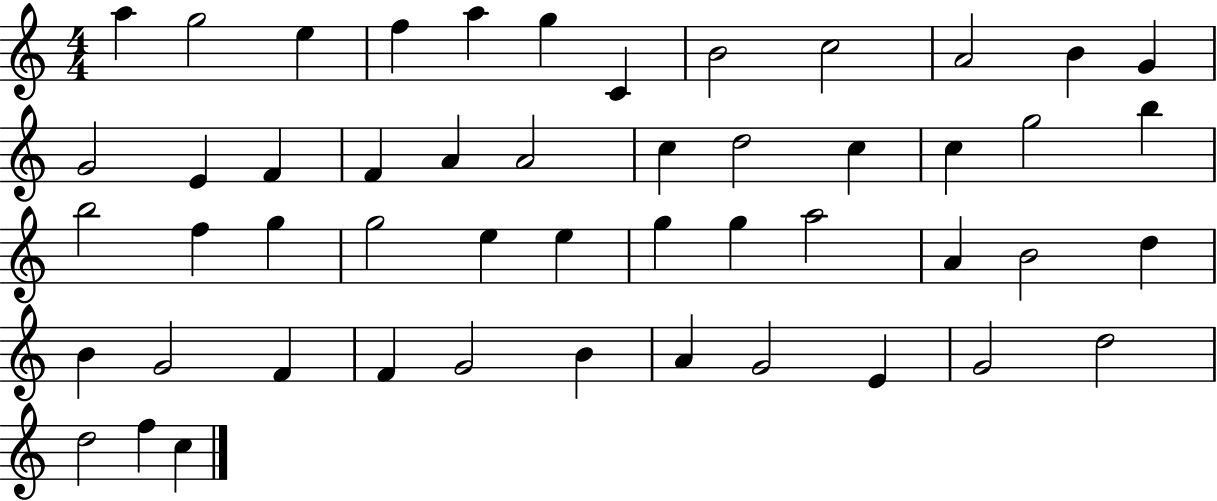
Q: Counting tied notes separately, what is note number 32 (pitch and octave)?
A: G5